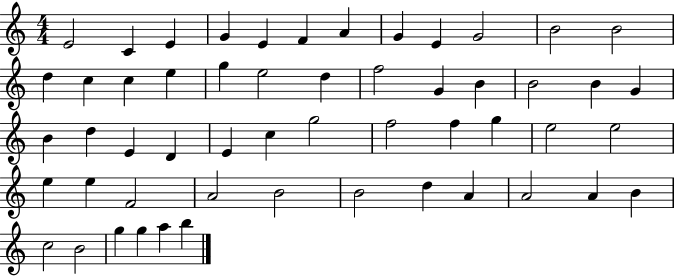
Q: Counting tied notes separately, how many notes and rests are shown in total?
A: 54